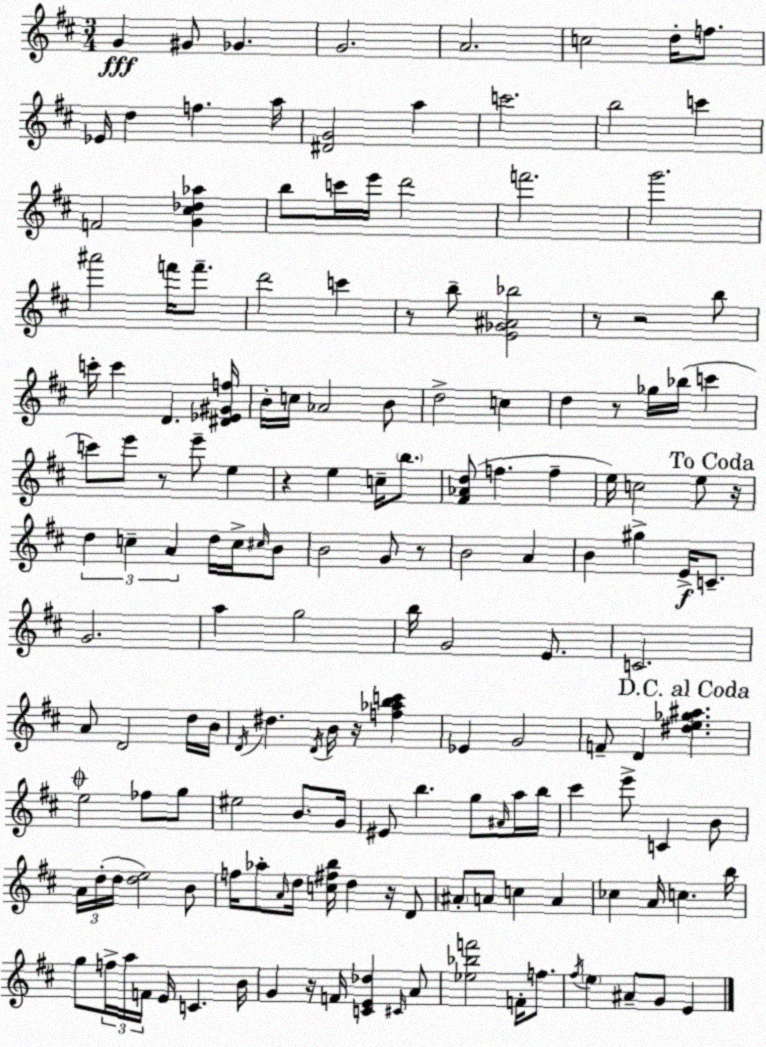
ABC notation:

X:1
T:
M:3/4
L:1/8
K:D
!fff!G2 ^G _G3 | G6 | A6 | =c4 .d/2 =f3/2 |
_E/2 d2 =f3 a/2 | [^DG]4 a2 | =c'6 | b4 =c'2 |
=F4 [Gc_d_a]2 | b =c'/2 e'/2 d'4 | =f'6 | g'6 |
^a'4 =f'/2 !tenuto!=f'3/2 | d'4 =c'2 | z !tenuto!b [E_G^A_b]4 | z z4 b |
.=c'/2 =c'2 D3 [^D_E^G=f]/2 | .B/2 =c/2 _A4 B | !accent!d4 =c2 | d2 z _g/2 (_b/2 =c'2 |
=c') e' z !tenuto!e' e2 | z2 e2 !tenuto!=c/2 b3/2 | ([F_Ad] =f3 !tenuto!=f2 | e/2) =c4 e z/2 "^To Coda"|
(3d2 !tenuto!=c2 A2 d/2 !accent!=c/2 {^c/2} B | B4 G z | B4 A2 | B2 !accent!^g2 !f!!accent!E/2 !tenuto!=C3/2 |
G6 | a2 g4 | b/2 G4 E3/2 | =C6 |
A D4 d/2 B/2 | {/D/2} ^d3 {/=D/2} B/2 z/2 [=f_ab=c']2 | _E2 G4 | !tenuto!=F D2 [^de_g^a]3 "^D.C. al Coda"|
!coda!e4 _f g | ^e4 B3/2 G/2 | ^E b3 g {^A/2} =a/2 b/2 | c'2 !accent!e' =C2 B |
(3A/2 (.d/2 d/2 [de]4) B | =f/2 ._a {=A/2} d/2 [=c^fb]/2 d2 z/2 D | .^A =A =c2 =A2 | _c2 A/2 =c3 b/2 |
g (3!accent!=f/2 a/2 =F/2 E/2 =C3 B/2 | G2 z/2 =F/2 [=CE_d]2 {^C/2} A | [_e_b=f']4 .=F/2 =f3/2 | {/f/2} e2 !tenuto!^A G E2 |]